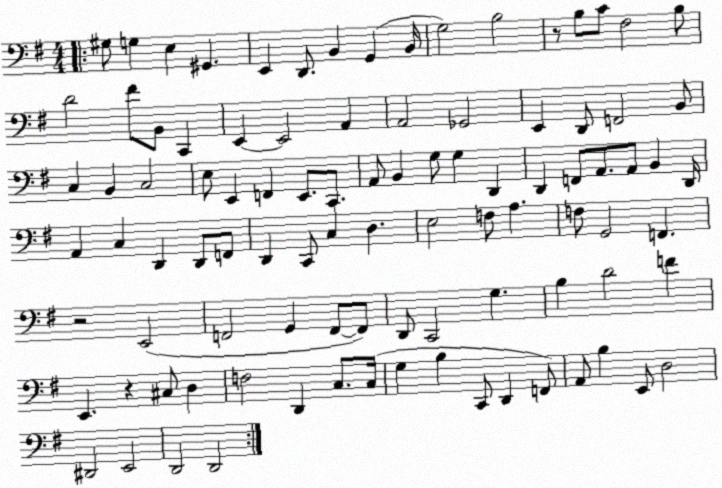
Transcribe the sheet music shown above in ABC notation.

X:1
T:
M:4/4
L:1/8
K:G clef=bass
|: ^G, =G,2 E,2 ^G,,3 | E,,2 D,,3/2 B,,2 (G,,2 B,,/2 | G,4) B,4 | z B, C F,4 B, |
D4 F B,, C,,2 | E,,2- E,,4 A,,2 | A,,4 _G,,4 | E,,2 D,, =F,,4 B,, |
C,2 B,,2 C,4 | E, E,,2 =F,,2 E,,3/2 C,,3/2 | A,, B,,2 G, G,2 D,,2 | D,,2 =F,, A,,3/2 A,, B,,2 D,,/2 |
A,,2 C,2 D,,2 D,, =F,, | D,,2 C,, C,2 D,3 | E,4 =F, A,3 | =F, G,,4 =F,,3 |
z4 (E,,4 | =F,,4 G,,2 =F,,- =F,,) | D,, C,,4 G,3 | B,2 D4 =F2 |
E,,3 z2 ^C, D,2 | =F,4 D,,2 C,3/2 (C,/2 | G,2 B,2 C,, D,,2 =F,,) | A,, B,2 E,, D,4 |
^D,,4 E,,4 | D,,4 D,,4 :|